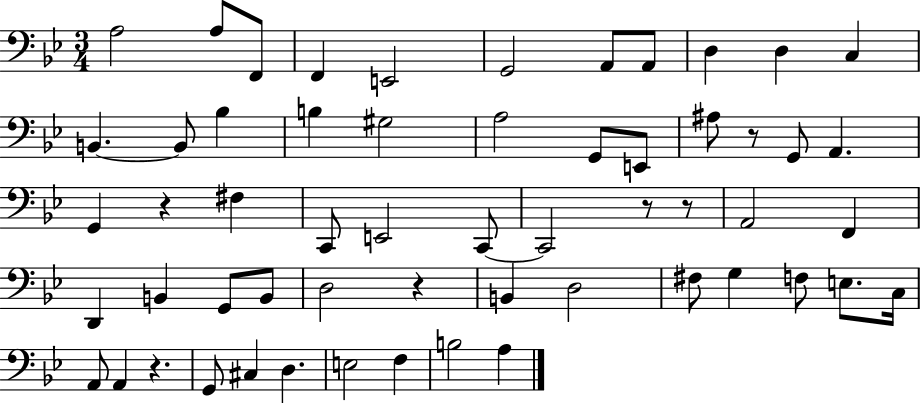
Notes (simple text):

A3/h A3/e F2/e F2/q E2/h G2/h A2/e A2/e D3/q D3/q C3/q B2/q. B2/e Bb3/q B3/q G#3/h A3/h G2/e E2/e A#3/e R/e G2/e A2/q. G2/q R/q F#3/q C2/e E2/h C2/e C2/h R/e R/e A2/h F2/q D2/q B2/q G2/e B2/e D3/h R/q B2/q D3/h F#3/e G3/q F3/e E3/e. C3/s A2/e A2/q R/q. G2/e C#3/q D3/q. E3/h F3/q B3/h A3/q